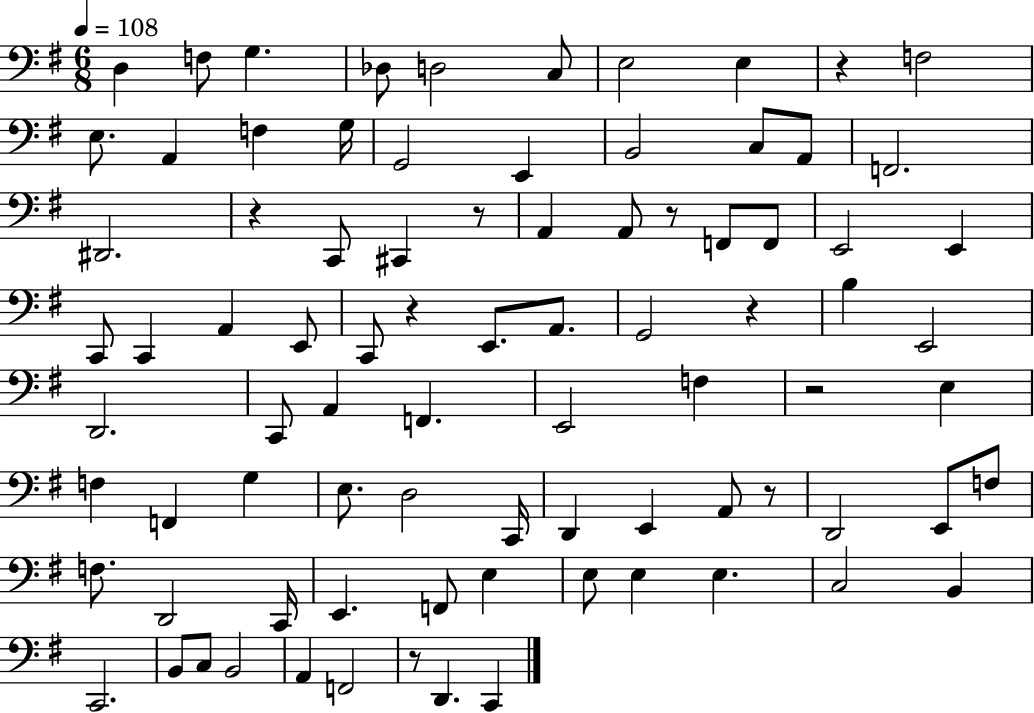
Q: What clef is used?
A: bass